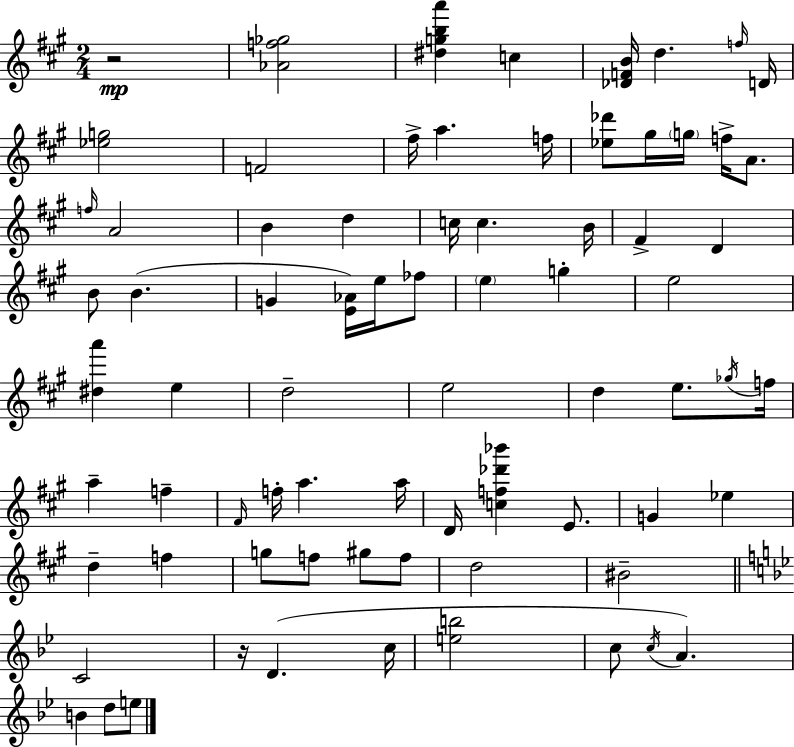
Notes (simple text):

R/h [Ab4,F5,Gb5]/h [D#5,G5,B5,A6]/q C5/q [Db4,F4,B4]/s D5/q. {F5/s} D4/s [Eb5,G5]/h F4/h F#5/s A5/q. F5/s [Eb5,Db6]/e G#5/s G5/s F5/s A4/e. {F5/s} A4/h B4/q D5/q C5/s C5/q. B4/s F#4/q D4/q B4/e B4/q. G4/q [E4,Ab4]/s E5/s Fb5/e E5/q G5/q E5/h [D#5,A6]/q E5/q D5/h E5/h D5/q E5/e. {Gb5/s} F5/s A5/q F5/q {F#4/s} F5/s A5/q. A5/s D4/s [C5,F5,Db6,Bb6]/q E4/e. G4/q Eb5/q D5/q F5/q G5/e F5/e G#5/e F5/e D5/h B#4/h C4/h R/s D4/q. C5/s [E5,B5]/h C5/e {C5/s} A4/q. B4/q D5/e E5/e